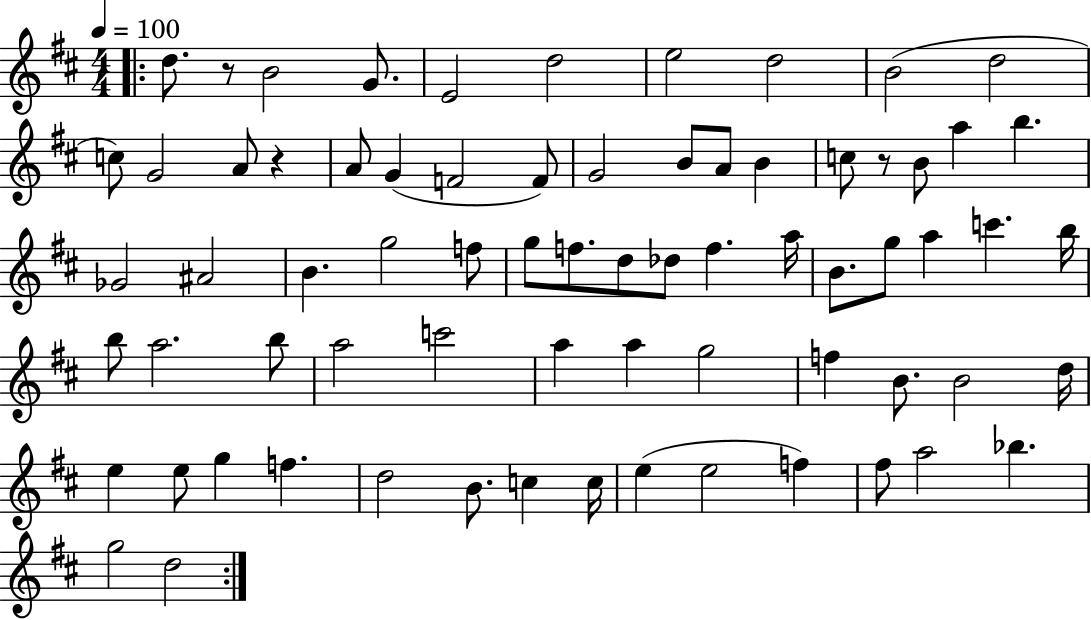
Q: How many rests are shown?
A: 3